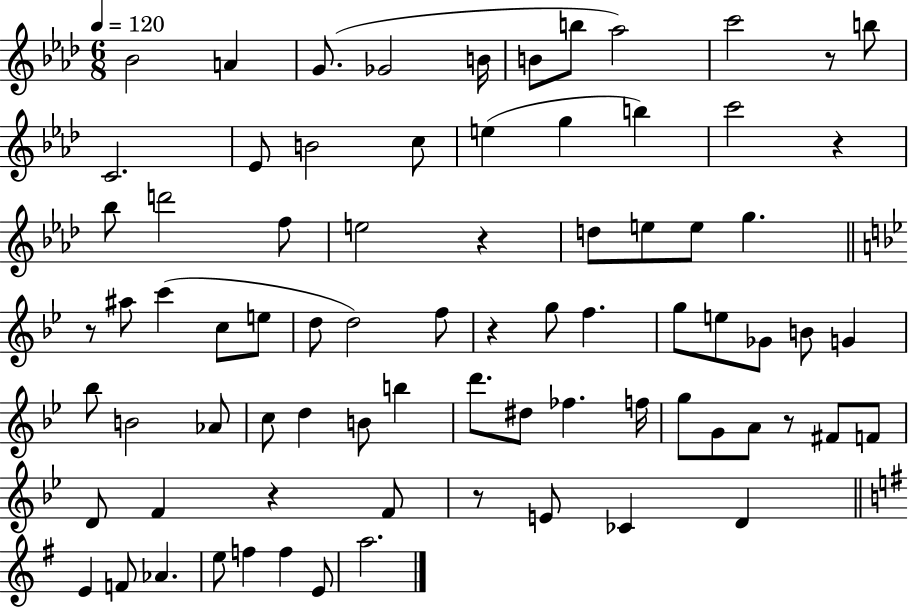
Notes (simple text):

Bb4/h A4/q G4/e. Gb4/h B4/s B4/e B5/e Ab5/h C6/h R/e B5/e C4/h. Eb4/e B4/h C5/e E5/q G5/q B5/q C6/h R/q Bb5/e D6/h F5/e E5/h R/q D5/e E5/e E5/e G5/q. R/e A#5/e C6/q C5/e E5/e D5/e D5/h F5/e R/q G5/e F5/q. G5/e E5/e Gb4/e B4/e G4/q Bb5/e B4/h Ab4/e C5/e D5/q B4/e B5/q D6/e. D#5/e Fb5/q. F5/s G5/e G4/e A4/e R/e F#4/e F4/e D4/e F4/q R/q F4/e R/e E4/e Cb4/q D4/q E4/q F4/e Ab4/q. E5/e F5/q F5/q E4/e A5/h.